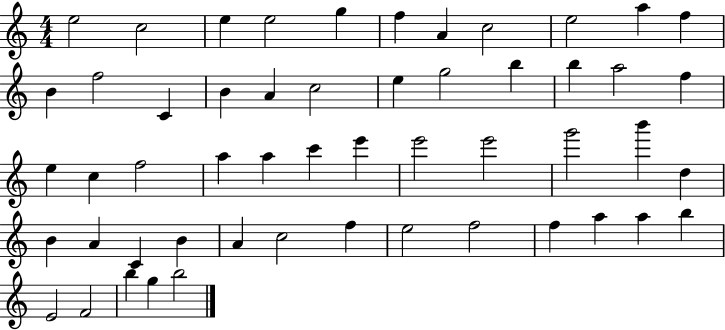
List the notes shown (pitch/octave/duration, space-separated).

E5/h C5/h E5/q E5/h G5/q F5/q A4/q C5/h E5/h A5/q F5/q B4/q F5/h C4/q B4/q A4/q C5/h E5/q G5/h B5/q B5/q A5/h F5/q E5/q C5/q F5/h A5/q A5/q C6/q E6/q E6/h E6/h G6/h B6/q D5/q B4/q A4/q C4/q B4/q A4/q C5/h F5/q E5/h F5/h F5/q A5/q A5/q B5/q E4/h F4/h B5/q G5/q B5/h